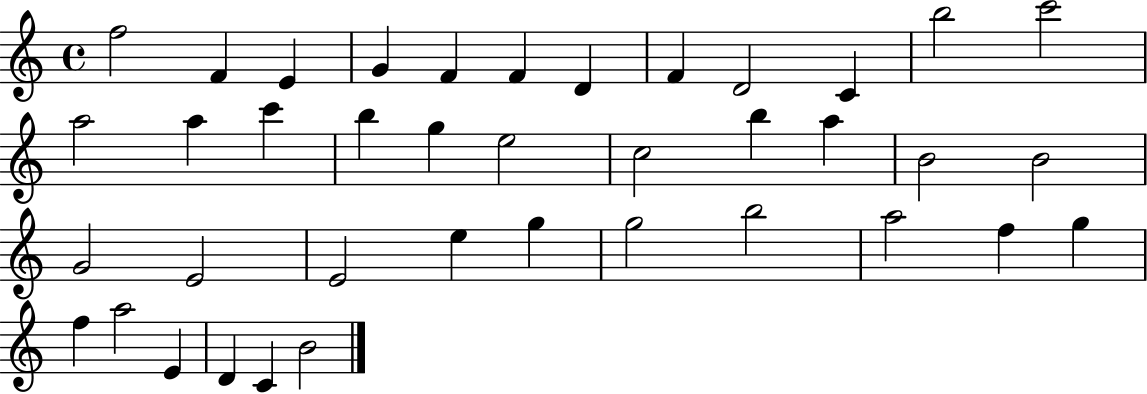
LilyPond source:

{
  \clef treble
  \time 4/4
  \defaultTimeSignature
  \key c \major
  f''2 f'4 e'4 | g'4 f'4 f'4 d'4 | f'4 d'2 c'4 | b''2 c'''2 | \break a''2 a''4 c'''4 | b''4 g''4 e''2 | c''2 b''4 a''4 | b'2 b'2 | \break g'2 e'2 | e'2 e''4 g''4 | g''2 b''2 | a''2 f''4 g''4 | \break f''4 a''2 e'4 | d'4 c'4 b'2 | \bar "|."
}